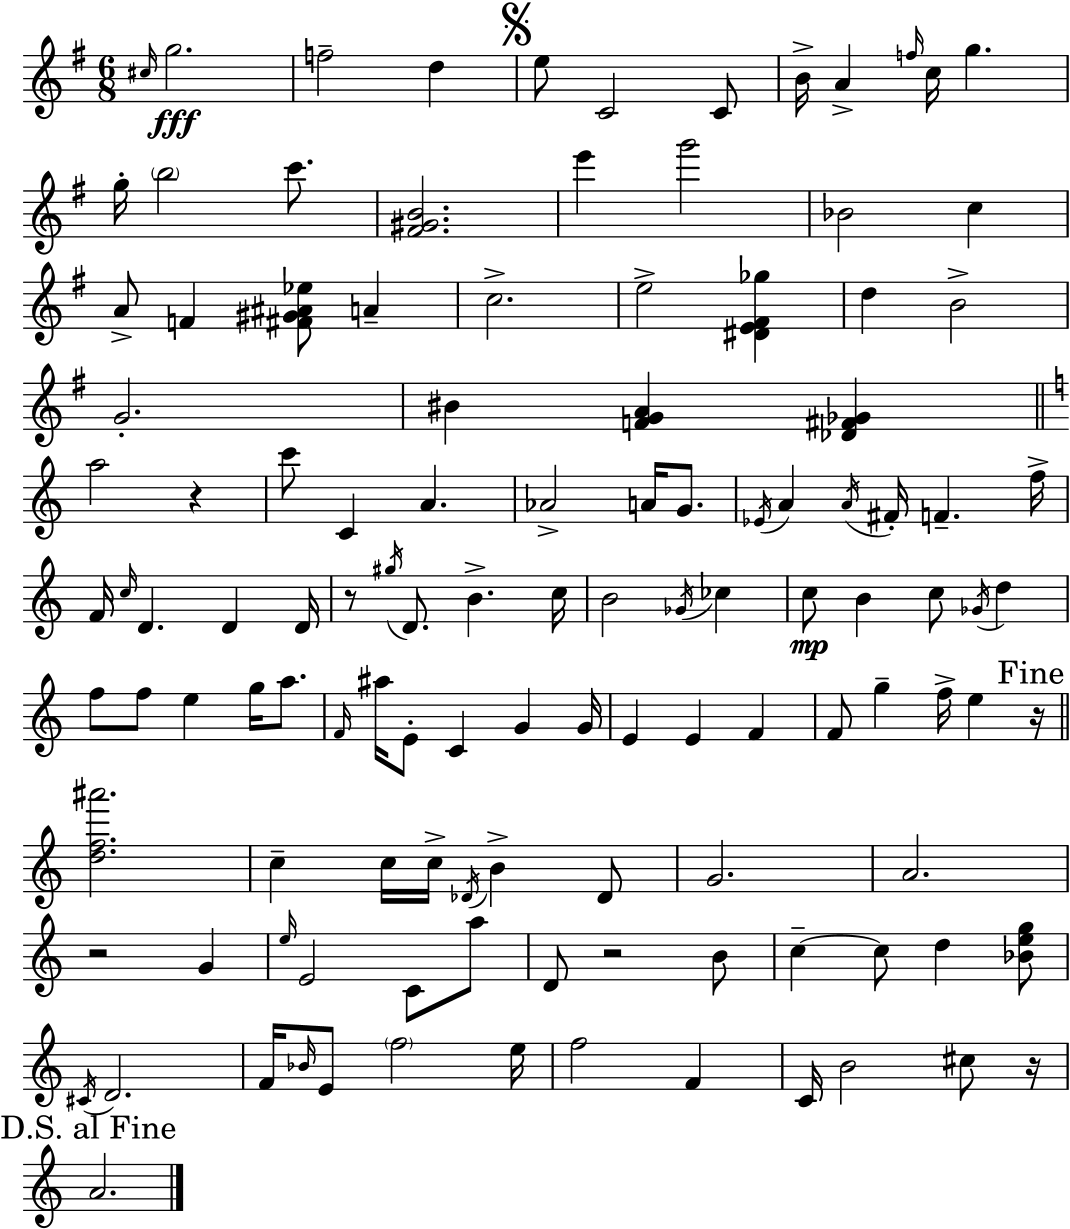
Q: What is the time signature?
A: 6/8